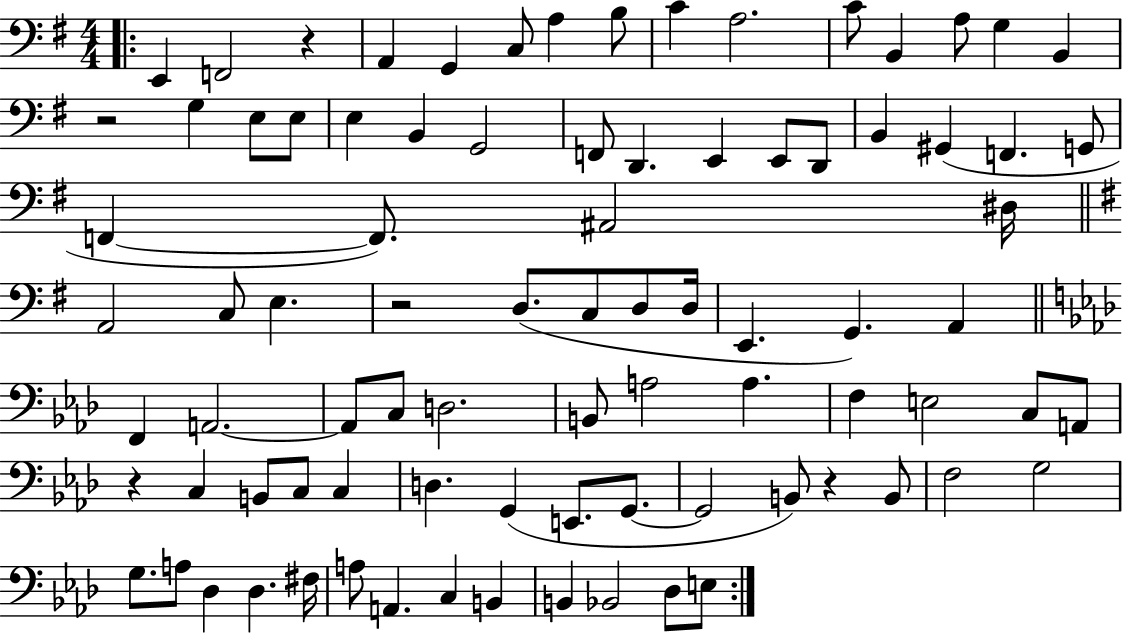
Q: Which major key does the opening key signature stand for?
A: G major